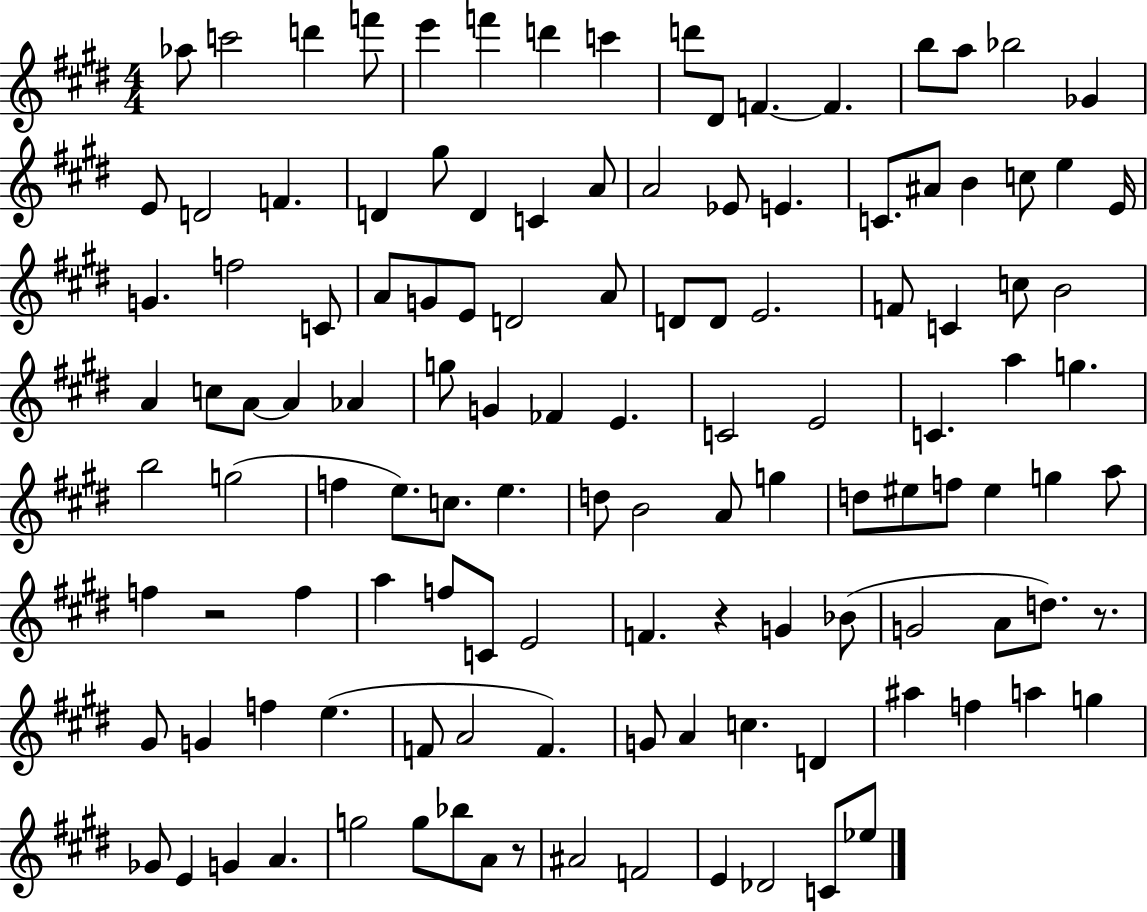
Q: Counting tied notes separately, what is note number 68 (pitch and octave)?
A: E5